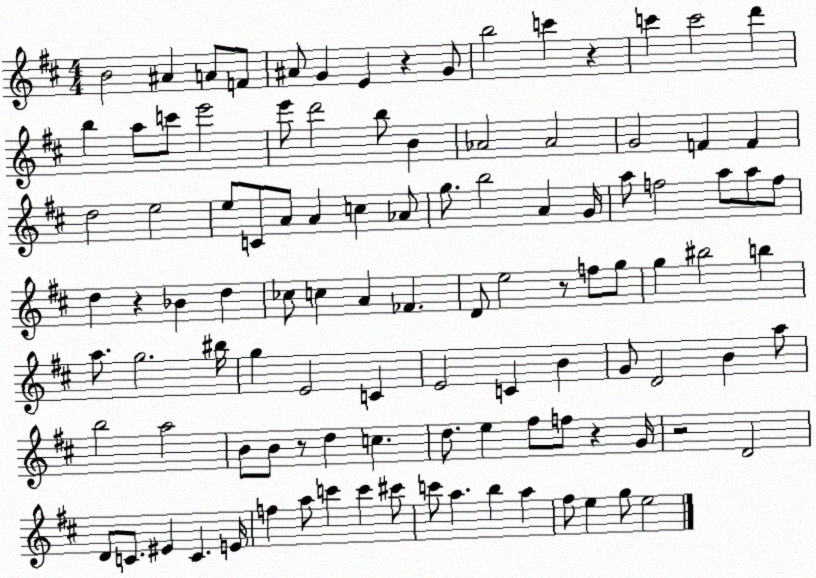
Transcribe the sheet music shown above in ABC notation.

X:1
T:
M:4/4
L:1/8
K:D
B4 ^A2 =A =F | ^A G2 E2 z2 G | b4 =c'2 z2 | =c'2 =c'4 d'2 |
b2 a =c' e'4 | e' d'4 b B2 | _A4 _A4 | G4 =F2 =F2 |
d4 e4 | e =C A A2 =c2 _A | g3/2 b4 A2 G/2 | a =f4 a a =f |
d2 z2 _B2 d2 | _c =c2 A2 _F3 | D e4 z =f g | g2 ^b4 =b2 |
a3/2 g6 ^b/2 | g2 E4 =C2 | E4 =C2 B2 | G D4 B2 a |
b4 a4 | B B z d2 =c3 | d3/2 e2 f =f z2 G/2 | z4 D4 |
D =C3/2 ^E2 =C3 =E/2 | =f2 a =c'2 =c'2 ^c' | =c' a3 b2 a2 | f e2 g e4 |]